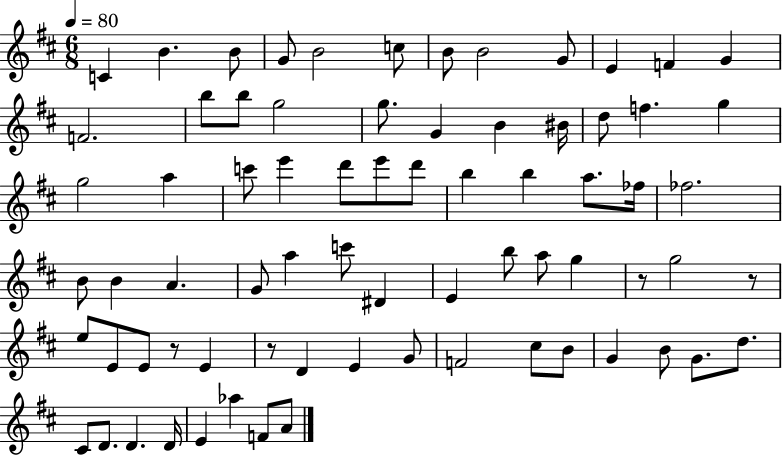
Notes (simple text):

C4/q B4/q. B4/e G4/e B4/h C5/e B4/e B4/h G4/e E4/q F4/q G4/q F4/h. B5/e B5/e G5/h G5/e. G4/q B4/q B#4/s D5/e F5/q. G5/q G5/h A5/q C6/e E6/q D6/e E6/e D6/e B5/q B5/q A5/e. Fb5/s Fb5/h. B4/e B4/q A4/q. G4/e A5/q C6/e D#4/q E4/q B5/e A5/e G5/q R/e G5/h R/e E5/e E4/e E4/e R/e E4/q R/e D4/q E4/q G4/e F4/h C#5/e B4/e G4/q B4/e G4/e. D5/e. C#4/e D4/e. D4/q. D4/s E4/q Ab5/q F4/e A4/e